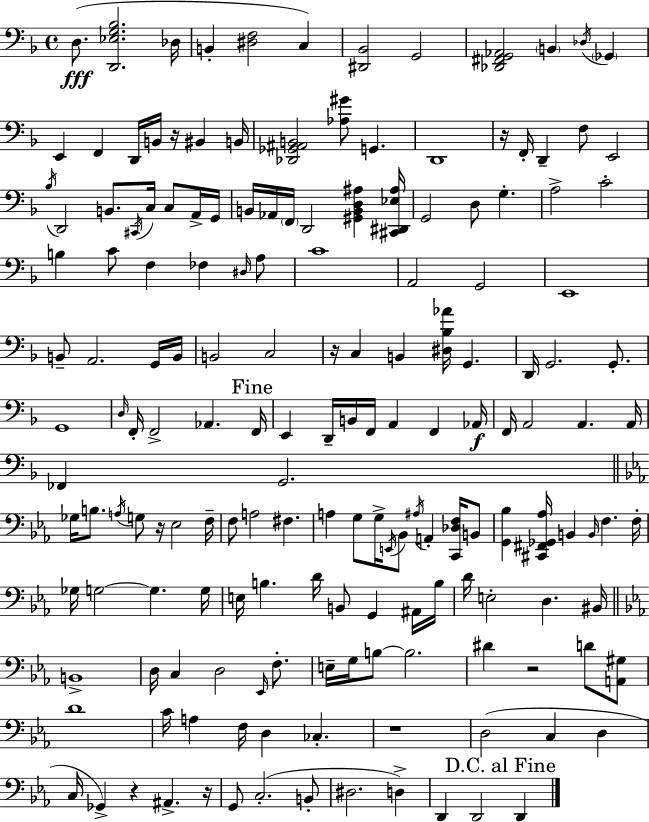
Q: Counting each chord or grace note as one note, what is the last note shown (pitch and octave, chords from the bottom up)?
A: D2